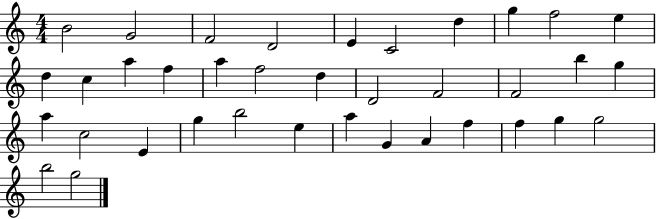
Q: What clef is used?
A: treble